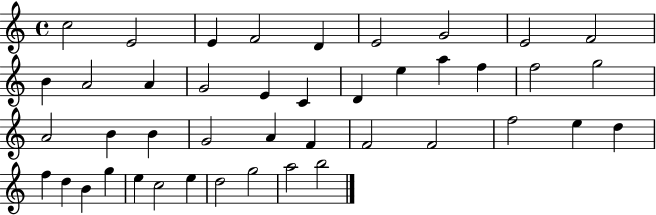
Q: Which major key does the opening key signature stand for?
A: C major